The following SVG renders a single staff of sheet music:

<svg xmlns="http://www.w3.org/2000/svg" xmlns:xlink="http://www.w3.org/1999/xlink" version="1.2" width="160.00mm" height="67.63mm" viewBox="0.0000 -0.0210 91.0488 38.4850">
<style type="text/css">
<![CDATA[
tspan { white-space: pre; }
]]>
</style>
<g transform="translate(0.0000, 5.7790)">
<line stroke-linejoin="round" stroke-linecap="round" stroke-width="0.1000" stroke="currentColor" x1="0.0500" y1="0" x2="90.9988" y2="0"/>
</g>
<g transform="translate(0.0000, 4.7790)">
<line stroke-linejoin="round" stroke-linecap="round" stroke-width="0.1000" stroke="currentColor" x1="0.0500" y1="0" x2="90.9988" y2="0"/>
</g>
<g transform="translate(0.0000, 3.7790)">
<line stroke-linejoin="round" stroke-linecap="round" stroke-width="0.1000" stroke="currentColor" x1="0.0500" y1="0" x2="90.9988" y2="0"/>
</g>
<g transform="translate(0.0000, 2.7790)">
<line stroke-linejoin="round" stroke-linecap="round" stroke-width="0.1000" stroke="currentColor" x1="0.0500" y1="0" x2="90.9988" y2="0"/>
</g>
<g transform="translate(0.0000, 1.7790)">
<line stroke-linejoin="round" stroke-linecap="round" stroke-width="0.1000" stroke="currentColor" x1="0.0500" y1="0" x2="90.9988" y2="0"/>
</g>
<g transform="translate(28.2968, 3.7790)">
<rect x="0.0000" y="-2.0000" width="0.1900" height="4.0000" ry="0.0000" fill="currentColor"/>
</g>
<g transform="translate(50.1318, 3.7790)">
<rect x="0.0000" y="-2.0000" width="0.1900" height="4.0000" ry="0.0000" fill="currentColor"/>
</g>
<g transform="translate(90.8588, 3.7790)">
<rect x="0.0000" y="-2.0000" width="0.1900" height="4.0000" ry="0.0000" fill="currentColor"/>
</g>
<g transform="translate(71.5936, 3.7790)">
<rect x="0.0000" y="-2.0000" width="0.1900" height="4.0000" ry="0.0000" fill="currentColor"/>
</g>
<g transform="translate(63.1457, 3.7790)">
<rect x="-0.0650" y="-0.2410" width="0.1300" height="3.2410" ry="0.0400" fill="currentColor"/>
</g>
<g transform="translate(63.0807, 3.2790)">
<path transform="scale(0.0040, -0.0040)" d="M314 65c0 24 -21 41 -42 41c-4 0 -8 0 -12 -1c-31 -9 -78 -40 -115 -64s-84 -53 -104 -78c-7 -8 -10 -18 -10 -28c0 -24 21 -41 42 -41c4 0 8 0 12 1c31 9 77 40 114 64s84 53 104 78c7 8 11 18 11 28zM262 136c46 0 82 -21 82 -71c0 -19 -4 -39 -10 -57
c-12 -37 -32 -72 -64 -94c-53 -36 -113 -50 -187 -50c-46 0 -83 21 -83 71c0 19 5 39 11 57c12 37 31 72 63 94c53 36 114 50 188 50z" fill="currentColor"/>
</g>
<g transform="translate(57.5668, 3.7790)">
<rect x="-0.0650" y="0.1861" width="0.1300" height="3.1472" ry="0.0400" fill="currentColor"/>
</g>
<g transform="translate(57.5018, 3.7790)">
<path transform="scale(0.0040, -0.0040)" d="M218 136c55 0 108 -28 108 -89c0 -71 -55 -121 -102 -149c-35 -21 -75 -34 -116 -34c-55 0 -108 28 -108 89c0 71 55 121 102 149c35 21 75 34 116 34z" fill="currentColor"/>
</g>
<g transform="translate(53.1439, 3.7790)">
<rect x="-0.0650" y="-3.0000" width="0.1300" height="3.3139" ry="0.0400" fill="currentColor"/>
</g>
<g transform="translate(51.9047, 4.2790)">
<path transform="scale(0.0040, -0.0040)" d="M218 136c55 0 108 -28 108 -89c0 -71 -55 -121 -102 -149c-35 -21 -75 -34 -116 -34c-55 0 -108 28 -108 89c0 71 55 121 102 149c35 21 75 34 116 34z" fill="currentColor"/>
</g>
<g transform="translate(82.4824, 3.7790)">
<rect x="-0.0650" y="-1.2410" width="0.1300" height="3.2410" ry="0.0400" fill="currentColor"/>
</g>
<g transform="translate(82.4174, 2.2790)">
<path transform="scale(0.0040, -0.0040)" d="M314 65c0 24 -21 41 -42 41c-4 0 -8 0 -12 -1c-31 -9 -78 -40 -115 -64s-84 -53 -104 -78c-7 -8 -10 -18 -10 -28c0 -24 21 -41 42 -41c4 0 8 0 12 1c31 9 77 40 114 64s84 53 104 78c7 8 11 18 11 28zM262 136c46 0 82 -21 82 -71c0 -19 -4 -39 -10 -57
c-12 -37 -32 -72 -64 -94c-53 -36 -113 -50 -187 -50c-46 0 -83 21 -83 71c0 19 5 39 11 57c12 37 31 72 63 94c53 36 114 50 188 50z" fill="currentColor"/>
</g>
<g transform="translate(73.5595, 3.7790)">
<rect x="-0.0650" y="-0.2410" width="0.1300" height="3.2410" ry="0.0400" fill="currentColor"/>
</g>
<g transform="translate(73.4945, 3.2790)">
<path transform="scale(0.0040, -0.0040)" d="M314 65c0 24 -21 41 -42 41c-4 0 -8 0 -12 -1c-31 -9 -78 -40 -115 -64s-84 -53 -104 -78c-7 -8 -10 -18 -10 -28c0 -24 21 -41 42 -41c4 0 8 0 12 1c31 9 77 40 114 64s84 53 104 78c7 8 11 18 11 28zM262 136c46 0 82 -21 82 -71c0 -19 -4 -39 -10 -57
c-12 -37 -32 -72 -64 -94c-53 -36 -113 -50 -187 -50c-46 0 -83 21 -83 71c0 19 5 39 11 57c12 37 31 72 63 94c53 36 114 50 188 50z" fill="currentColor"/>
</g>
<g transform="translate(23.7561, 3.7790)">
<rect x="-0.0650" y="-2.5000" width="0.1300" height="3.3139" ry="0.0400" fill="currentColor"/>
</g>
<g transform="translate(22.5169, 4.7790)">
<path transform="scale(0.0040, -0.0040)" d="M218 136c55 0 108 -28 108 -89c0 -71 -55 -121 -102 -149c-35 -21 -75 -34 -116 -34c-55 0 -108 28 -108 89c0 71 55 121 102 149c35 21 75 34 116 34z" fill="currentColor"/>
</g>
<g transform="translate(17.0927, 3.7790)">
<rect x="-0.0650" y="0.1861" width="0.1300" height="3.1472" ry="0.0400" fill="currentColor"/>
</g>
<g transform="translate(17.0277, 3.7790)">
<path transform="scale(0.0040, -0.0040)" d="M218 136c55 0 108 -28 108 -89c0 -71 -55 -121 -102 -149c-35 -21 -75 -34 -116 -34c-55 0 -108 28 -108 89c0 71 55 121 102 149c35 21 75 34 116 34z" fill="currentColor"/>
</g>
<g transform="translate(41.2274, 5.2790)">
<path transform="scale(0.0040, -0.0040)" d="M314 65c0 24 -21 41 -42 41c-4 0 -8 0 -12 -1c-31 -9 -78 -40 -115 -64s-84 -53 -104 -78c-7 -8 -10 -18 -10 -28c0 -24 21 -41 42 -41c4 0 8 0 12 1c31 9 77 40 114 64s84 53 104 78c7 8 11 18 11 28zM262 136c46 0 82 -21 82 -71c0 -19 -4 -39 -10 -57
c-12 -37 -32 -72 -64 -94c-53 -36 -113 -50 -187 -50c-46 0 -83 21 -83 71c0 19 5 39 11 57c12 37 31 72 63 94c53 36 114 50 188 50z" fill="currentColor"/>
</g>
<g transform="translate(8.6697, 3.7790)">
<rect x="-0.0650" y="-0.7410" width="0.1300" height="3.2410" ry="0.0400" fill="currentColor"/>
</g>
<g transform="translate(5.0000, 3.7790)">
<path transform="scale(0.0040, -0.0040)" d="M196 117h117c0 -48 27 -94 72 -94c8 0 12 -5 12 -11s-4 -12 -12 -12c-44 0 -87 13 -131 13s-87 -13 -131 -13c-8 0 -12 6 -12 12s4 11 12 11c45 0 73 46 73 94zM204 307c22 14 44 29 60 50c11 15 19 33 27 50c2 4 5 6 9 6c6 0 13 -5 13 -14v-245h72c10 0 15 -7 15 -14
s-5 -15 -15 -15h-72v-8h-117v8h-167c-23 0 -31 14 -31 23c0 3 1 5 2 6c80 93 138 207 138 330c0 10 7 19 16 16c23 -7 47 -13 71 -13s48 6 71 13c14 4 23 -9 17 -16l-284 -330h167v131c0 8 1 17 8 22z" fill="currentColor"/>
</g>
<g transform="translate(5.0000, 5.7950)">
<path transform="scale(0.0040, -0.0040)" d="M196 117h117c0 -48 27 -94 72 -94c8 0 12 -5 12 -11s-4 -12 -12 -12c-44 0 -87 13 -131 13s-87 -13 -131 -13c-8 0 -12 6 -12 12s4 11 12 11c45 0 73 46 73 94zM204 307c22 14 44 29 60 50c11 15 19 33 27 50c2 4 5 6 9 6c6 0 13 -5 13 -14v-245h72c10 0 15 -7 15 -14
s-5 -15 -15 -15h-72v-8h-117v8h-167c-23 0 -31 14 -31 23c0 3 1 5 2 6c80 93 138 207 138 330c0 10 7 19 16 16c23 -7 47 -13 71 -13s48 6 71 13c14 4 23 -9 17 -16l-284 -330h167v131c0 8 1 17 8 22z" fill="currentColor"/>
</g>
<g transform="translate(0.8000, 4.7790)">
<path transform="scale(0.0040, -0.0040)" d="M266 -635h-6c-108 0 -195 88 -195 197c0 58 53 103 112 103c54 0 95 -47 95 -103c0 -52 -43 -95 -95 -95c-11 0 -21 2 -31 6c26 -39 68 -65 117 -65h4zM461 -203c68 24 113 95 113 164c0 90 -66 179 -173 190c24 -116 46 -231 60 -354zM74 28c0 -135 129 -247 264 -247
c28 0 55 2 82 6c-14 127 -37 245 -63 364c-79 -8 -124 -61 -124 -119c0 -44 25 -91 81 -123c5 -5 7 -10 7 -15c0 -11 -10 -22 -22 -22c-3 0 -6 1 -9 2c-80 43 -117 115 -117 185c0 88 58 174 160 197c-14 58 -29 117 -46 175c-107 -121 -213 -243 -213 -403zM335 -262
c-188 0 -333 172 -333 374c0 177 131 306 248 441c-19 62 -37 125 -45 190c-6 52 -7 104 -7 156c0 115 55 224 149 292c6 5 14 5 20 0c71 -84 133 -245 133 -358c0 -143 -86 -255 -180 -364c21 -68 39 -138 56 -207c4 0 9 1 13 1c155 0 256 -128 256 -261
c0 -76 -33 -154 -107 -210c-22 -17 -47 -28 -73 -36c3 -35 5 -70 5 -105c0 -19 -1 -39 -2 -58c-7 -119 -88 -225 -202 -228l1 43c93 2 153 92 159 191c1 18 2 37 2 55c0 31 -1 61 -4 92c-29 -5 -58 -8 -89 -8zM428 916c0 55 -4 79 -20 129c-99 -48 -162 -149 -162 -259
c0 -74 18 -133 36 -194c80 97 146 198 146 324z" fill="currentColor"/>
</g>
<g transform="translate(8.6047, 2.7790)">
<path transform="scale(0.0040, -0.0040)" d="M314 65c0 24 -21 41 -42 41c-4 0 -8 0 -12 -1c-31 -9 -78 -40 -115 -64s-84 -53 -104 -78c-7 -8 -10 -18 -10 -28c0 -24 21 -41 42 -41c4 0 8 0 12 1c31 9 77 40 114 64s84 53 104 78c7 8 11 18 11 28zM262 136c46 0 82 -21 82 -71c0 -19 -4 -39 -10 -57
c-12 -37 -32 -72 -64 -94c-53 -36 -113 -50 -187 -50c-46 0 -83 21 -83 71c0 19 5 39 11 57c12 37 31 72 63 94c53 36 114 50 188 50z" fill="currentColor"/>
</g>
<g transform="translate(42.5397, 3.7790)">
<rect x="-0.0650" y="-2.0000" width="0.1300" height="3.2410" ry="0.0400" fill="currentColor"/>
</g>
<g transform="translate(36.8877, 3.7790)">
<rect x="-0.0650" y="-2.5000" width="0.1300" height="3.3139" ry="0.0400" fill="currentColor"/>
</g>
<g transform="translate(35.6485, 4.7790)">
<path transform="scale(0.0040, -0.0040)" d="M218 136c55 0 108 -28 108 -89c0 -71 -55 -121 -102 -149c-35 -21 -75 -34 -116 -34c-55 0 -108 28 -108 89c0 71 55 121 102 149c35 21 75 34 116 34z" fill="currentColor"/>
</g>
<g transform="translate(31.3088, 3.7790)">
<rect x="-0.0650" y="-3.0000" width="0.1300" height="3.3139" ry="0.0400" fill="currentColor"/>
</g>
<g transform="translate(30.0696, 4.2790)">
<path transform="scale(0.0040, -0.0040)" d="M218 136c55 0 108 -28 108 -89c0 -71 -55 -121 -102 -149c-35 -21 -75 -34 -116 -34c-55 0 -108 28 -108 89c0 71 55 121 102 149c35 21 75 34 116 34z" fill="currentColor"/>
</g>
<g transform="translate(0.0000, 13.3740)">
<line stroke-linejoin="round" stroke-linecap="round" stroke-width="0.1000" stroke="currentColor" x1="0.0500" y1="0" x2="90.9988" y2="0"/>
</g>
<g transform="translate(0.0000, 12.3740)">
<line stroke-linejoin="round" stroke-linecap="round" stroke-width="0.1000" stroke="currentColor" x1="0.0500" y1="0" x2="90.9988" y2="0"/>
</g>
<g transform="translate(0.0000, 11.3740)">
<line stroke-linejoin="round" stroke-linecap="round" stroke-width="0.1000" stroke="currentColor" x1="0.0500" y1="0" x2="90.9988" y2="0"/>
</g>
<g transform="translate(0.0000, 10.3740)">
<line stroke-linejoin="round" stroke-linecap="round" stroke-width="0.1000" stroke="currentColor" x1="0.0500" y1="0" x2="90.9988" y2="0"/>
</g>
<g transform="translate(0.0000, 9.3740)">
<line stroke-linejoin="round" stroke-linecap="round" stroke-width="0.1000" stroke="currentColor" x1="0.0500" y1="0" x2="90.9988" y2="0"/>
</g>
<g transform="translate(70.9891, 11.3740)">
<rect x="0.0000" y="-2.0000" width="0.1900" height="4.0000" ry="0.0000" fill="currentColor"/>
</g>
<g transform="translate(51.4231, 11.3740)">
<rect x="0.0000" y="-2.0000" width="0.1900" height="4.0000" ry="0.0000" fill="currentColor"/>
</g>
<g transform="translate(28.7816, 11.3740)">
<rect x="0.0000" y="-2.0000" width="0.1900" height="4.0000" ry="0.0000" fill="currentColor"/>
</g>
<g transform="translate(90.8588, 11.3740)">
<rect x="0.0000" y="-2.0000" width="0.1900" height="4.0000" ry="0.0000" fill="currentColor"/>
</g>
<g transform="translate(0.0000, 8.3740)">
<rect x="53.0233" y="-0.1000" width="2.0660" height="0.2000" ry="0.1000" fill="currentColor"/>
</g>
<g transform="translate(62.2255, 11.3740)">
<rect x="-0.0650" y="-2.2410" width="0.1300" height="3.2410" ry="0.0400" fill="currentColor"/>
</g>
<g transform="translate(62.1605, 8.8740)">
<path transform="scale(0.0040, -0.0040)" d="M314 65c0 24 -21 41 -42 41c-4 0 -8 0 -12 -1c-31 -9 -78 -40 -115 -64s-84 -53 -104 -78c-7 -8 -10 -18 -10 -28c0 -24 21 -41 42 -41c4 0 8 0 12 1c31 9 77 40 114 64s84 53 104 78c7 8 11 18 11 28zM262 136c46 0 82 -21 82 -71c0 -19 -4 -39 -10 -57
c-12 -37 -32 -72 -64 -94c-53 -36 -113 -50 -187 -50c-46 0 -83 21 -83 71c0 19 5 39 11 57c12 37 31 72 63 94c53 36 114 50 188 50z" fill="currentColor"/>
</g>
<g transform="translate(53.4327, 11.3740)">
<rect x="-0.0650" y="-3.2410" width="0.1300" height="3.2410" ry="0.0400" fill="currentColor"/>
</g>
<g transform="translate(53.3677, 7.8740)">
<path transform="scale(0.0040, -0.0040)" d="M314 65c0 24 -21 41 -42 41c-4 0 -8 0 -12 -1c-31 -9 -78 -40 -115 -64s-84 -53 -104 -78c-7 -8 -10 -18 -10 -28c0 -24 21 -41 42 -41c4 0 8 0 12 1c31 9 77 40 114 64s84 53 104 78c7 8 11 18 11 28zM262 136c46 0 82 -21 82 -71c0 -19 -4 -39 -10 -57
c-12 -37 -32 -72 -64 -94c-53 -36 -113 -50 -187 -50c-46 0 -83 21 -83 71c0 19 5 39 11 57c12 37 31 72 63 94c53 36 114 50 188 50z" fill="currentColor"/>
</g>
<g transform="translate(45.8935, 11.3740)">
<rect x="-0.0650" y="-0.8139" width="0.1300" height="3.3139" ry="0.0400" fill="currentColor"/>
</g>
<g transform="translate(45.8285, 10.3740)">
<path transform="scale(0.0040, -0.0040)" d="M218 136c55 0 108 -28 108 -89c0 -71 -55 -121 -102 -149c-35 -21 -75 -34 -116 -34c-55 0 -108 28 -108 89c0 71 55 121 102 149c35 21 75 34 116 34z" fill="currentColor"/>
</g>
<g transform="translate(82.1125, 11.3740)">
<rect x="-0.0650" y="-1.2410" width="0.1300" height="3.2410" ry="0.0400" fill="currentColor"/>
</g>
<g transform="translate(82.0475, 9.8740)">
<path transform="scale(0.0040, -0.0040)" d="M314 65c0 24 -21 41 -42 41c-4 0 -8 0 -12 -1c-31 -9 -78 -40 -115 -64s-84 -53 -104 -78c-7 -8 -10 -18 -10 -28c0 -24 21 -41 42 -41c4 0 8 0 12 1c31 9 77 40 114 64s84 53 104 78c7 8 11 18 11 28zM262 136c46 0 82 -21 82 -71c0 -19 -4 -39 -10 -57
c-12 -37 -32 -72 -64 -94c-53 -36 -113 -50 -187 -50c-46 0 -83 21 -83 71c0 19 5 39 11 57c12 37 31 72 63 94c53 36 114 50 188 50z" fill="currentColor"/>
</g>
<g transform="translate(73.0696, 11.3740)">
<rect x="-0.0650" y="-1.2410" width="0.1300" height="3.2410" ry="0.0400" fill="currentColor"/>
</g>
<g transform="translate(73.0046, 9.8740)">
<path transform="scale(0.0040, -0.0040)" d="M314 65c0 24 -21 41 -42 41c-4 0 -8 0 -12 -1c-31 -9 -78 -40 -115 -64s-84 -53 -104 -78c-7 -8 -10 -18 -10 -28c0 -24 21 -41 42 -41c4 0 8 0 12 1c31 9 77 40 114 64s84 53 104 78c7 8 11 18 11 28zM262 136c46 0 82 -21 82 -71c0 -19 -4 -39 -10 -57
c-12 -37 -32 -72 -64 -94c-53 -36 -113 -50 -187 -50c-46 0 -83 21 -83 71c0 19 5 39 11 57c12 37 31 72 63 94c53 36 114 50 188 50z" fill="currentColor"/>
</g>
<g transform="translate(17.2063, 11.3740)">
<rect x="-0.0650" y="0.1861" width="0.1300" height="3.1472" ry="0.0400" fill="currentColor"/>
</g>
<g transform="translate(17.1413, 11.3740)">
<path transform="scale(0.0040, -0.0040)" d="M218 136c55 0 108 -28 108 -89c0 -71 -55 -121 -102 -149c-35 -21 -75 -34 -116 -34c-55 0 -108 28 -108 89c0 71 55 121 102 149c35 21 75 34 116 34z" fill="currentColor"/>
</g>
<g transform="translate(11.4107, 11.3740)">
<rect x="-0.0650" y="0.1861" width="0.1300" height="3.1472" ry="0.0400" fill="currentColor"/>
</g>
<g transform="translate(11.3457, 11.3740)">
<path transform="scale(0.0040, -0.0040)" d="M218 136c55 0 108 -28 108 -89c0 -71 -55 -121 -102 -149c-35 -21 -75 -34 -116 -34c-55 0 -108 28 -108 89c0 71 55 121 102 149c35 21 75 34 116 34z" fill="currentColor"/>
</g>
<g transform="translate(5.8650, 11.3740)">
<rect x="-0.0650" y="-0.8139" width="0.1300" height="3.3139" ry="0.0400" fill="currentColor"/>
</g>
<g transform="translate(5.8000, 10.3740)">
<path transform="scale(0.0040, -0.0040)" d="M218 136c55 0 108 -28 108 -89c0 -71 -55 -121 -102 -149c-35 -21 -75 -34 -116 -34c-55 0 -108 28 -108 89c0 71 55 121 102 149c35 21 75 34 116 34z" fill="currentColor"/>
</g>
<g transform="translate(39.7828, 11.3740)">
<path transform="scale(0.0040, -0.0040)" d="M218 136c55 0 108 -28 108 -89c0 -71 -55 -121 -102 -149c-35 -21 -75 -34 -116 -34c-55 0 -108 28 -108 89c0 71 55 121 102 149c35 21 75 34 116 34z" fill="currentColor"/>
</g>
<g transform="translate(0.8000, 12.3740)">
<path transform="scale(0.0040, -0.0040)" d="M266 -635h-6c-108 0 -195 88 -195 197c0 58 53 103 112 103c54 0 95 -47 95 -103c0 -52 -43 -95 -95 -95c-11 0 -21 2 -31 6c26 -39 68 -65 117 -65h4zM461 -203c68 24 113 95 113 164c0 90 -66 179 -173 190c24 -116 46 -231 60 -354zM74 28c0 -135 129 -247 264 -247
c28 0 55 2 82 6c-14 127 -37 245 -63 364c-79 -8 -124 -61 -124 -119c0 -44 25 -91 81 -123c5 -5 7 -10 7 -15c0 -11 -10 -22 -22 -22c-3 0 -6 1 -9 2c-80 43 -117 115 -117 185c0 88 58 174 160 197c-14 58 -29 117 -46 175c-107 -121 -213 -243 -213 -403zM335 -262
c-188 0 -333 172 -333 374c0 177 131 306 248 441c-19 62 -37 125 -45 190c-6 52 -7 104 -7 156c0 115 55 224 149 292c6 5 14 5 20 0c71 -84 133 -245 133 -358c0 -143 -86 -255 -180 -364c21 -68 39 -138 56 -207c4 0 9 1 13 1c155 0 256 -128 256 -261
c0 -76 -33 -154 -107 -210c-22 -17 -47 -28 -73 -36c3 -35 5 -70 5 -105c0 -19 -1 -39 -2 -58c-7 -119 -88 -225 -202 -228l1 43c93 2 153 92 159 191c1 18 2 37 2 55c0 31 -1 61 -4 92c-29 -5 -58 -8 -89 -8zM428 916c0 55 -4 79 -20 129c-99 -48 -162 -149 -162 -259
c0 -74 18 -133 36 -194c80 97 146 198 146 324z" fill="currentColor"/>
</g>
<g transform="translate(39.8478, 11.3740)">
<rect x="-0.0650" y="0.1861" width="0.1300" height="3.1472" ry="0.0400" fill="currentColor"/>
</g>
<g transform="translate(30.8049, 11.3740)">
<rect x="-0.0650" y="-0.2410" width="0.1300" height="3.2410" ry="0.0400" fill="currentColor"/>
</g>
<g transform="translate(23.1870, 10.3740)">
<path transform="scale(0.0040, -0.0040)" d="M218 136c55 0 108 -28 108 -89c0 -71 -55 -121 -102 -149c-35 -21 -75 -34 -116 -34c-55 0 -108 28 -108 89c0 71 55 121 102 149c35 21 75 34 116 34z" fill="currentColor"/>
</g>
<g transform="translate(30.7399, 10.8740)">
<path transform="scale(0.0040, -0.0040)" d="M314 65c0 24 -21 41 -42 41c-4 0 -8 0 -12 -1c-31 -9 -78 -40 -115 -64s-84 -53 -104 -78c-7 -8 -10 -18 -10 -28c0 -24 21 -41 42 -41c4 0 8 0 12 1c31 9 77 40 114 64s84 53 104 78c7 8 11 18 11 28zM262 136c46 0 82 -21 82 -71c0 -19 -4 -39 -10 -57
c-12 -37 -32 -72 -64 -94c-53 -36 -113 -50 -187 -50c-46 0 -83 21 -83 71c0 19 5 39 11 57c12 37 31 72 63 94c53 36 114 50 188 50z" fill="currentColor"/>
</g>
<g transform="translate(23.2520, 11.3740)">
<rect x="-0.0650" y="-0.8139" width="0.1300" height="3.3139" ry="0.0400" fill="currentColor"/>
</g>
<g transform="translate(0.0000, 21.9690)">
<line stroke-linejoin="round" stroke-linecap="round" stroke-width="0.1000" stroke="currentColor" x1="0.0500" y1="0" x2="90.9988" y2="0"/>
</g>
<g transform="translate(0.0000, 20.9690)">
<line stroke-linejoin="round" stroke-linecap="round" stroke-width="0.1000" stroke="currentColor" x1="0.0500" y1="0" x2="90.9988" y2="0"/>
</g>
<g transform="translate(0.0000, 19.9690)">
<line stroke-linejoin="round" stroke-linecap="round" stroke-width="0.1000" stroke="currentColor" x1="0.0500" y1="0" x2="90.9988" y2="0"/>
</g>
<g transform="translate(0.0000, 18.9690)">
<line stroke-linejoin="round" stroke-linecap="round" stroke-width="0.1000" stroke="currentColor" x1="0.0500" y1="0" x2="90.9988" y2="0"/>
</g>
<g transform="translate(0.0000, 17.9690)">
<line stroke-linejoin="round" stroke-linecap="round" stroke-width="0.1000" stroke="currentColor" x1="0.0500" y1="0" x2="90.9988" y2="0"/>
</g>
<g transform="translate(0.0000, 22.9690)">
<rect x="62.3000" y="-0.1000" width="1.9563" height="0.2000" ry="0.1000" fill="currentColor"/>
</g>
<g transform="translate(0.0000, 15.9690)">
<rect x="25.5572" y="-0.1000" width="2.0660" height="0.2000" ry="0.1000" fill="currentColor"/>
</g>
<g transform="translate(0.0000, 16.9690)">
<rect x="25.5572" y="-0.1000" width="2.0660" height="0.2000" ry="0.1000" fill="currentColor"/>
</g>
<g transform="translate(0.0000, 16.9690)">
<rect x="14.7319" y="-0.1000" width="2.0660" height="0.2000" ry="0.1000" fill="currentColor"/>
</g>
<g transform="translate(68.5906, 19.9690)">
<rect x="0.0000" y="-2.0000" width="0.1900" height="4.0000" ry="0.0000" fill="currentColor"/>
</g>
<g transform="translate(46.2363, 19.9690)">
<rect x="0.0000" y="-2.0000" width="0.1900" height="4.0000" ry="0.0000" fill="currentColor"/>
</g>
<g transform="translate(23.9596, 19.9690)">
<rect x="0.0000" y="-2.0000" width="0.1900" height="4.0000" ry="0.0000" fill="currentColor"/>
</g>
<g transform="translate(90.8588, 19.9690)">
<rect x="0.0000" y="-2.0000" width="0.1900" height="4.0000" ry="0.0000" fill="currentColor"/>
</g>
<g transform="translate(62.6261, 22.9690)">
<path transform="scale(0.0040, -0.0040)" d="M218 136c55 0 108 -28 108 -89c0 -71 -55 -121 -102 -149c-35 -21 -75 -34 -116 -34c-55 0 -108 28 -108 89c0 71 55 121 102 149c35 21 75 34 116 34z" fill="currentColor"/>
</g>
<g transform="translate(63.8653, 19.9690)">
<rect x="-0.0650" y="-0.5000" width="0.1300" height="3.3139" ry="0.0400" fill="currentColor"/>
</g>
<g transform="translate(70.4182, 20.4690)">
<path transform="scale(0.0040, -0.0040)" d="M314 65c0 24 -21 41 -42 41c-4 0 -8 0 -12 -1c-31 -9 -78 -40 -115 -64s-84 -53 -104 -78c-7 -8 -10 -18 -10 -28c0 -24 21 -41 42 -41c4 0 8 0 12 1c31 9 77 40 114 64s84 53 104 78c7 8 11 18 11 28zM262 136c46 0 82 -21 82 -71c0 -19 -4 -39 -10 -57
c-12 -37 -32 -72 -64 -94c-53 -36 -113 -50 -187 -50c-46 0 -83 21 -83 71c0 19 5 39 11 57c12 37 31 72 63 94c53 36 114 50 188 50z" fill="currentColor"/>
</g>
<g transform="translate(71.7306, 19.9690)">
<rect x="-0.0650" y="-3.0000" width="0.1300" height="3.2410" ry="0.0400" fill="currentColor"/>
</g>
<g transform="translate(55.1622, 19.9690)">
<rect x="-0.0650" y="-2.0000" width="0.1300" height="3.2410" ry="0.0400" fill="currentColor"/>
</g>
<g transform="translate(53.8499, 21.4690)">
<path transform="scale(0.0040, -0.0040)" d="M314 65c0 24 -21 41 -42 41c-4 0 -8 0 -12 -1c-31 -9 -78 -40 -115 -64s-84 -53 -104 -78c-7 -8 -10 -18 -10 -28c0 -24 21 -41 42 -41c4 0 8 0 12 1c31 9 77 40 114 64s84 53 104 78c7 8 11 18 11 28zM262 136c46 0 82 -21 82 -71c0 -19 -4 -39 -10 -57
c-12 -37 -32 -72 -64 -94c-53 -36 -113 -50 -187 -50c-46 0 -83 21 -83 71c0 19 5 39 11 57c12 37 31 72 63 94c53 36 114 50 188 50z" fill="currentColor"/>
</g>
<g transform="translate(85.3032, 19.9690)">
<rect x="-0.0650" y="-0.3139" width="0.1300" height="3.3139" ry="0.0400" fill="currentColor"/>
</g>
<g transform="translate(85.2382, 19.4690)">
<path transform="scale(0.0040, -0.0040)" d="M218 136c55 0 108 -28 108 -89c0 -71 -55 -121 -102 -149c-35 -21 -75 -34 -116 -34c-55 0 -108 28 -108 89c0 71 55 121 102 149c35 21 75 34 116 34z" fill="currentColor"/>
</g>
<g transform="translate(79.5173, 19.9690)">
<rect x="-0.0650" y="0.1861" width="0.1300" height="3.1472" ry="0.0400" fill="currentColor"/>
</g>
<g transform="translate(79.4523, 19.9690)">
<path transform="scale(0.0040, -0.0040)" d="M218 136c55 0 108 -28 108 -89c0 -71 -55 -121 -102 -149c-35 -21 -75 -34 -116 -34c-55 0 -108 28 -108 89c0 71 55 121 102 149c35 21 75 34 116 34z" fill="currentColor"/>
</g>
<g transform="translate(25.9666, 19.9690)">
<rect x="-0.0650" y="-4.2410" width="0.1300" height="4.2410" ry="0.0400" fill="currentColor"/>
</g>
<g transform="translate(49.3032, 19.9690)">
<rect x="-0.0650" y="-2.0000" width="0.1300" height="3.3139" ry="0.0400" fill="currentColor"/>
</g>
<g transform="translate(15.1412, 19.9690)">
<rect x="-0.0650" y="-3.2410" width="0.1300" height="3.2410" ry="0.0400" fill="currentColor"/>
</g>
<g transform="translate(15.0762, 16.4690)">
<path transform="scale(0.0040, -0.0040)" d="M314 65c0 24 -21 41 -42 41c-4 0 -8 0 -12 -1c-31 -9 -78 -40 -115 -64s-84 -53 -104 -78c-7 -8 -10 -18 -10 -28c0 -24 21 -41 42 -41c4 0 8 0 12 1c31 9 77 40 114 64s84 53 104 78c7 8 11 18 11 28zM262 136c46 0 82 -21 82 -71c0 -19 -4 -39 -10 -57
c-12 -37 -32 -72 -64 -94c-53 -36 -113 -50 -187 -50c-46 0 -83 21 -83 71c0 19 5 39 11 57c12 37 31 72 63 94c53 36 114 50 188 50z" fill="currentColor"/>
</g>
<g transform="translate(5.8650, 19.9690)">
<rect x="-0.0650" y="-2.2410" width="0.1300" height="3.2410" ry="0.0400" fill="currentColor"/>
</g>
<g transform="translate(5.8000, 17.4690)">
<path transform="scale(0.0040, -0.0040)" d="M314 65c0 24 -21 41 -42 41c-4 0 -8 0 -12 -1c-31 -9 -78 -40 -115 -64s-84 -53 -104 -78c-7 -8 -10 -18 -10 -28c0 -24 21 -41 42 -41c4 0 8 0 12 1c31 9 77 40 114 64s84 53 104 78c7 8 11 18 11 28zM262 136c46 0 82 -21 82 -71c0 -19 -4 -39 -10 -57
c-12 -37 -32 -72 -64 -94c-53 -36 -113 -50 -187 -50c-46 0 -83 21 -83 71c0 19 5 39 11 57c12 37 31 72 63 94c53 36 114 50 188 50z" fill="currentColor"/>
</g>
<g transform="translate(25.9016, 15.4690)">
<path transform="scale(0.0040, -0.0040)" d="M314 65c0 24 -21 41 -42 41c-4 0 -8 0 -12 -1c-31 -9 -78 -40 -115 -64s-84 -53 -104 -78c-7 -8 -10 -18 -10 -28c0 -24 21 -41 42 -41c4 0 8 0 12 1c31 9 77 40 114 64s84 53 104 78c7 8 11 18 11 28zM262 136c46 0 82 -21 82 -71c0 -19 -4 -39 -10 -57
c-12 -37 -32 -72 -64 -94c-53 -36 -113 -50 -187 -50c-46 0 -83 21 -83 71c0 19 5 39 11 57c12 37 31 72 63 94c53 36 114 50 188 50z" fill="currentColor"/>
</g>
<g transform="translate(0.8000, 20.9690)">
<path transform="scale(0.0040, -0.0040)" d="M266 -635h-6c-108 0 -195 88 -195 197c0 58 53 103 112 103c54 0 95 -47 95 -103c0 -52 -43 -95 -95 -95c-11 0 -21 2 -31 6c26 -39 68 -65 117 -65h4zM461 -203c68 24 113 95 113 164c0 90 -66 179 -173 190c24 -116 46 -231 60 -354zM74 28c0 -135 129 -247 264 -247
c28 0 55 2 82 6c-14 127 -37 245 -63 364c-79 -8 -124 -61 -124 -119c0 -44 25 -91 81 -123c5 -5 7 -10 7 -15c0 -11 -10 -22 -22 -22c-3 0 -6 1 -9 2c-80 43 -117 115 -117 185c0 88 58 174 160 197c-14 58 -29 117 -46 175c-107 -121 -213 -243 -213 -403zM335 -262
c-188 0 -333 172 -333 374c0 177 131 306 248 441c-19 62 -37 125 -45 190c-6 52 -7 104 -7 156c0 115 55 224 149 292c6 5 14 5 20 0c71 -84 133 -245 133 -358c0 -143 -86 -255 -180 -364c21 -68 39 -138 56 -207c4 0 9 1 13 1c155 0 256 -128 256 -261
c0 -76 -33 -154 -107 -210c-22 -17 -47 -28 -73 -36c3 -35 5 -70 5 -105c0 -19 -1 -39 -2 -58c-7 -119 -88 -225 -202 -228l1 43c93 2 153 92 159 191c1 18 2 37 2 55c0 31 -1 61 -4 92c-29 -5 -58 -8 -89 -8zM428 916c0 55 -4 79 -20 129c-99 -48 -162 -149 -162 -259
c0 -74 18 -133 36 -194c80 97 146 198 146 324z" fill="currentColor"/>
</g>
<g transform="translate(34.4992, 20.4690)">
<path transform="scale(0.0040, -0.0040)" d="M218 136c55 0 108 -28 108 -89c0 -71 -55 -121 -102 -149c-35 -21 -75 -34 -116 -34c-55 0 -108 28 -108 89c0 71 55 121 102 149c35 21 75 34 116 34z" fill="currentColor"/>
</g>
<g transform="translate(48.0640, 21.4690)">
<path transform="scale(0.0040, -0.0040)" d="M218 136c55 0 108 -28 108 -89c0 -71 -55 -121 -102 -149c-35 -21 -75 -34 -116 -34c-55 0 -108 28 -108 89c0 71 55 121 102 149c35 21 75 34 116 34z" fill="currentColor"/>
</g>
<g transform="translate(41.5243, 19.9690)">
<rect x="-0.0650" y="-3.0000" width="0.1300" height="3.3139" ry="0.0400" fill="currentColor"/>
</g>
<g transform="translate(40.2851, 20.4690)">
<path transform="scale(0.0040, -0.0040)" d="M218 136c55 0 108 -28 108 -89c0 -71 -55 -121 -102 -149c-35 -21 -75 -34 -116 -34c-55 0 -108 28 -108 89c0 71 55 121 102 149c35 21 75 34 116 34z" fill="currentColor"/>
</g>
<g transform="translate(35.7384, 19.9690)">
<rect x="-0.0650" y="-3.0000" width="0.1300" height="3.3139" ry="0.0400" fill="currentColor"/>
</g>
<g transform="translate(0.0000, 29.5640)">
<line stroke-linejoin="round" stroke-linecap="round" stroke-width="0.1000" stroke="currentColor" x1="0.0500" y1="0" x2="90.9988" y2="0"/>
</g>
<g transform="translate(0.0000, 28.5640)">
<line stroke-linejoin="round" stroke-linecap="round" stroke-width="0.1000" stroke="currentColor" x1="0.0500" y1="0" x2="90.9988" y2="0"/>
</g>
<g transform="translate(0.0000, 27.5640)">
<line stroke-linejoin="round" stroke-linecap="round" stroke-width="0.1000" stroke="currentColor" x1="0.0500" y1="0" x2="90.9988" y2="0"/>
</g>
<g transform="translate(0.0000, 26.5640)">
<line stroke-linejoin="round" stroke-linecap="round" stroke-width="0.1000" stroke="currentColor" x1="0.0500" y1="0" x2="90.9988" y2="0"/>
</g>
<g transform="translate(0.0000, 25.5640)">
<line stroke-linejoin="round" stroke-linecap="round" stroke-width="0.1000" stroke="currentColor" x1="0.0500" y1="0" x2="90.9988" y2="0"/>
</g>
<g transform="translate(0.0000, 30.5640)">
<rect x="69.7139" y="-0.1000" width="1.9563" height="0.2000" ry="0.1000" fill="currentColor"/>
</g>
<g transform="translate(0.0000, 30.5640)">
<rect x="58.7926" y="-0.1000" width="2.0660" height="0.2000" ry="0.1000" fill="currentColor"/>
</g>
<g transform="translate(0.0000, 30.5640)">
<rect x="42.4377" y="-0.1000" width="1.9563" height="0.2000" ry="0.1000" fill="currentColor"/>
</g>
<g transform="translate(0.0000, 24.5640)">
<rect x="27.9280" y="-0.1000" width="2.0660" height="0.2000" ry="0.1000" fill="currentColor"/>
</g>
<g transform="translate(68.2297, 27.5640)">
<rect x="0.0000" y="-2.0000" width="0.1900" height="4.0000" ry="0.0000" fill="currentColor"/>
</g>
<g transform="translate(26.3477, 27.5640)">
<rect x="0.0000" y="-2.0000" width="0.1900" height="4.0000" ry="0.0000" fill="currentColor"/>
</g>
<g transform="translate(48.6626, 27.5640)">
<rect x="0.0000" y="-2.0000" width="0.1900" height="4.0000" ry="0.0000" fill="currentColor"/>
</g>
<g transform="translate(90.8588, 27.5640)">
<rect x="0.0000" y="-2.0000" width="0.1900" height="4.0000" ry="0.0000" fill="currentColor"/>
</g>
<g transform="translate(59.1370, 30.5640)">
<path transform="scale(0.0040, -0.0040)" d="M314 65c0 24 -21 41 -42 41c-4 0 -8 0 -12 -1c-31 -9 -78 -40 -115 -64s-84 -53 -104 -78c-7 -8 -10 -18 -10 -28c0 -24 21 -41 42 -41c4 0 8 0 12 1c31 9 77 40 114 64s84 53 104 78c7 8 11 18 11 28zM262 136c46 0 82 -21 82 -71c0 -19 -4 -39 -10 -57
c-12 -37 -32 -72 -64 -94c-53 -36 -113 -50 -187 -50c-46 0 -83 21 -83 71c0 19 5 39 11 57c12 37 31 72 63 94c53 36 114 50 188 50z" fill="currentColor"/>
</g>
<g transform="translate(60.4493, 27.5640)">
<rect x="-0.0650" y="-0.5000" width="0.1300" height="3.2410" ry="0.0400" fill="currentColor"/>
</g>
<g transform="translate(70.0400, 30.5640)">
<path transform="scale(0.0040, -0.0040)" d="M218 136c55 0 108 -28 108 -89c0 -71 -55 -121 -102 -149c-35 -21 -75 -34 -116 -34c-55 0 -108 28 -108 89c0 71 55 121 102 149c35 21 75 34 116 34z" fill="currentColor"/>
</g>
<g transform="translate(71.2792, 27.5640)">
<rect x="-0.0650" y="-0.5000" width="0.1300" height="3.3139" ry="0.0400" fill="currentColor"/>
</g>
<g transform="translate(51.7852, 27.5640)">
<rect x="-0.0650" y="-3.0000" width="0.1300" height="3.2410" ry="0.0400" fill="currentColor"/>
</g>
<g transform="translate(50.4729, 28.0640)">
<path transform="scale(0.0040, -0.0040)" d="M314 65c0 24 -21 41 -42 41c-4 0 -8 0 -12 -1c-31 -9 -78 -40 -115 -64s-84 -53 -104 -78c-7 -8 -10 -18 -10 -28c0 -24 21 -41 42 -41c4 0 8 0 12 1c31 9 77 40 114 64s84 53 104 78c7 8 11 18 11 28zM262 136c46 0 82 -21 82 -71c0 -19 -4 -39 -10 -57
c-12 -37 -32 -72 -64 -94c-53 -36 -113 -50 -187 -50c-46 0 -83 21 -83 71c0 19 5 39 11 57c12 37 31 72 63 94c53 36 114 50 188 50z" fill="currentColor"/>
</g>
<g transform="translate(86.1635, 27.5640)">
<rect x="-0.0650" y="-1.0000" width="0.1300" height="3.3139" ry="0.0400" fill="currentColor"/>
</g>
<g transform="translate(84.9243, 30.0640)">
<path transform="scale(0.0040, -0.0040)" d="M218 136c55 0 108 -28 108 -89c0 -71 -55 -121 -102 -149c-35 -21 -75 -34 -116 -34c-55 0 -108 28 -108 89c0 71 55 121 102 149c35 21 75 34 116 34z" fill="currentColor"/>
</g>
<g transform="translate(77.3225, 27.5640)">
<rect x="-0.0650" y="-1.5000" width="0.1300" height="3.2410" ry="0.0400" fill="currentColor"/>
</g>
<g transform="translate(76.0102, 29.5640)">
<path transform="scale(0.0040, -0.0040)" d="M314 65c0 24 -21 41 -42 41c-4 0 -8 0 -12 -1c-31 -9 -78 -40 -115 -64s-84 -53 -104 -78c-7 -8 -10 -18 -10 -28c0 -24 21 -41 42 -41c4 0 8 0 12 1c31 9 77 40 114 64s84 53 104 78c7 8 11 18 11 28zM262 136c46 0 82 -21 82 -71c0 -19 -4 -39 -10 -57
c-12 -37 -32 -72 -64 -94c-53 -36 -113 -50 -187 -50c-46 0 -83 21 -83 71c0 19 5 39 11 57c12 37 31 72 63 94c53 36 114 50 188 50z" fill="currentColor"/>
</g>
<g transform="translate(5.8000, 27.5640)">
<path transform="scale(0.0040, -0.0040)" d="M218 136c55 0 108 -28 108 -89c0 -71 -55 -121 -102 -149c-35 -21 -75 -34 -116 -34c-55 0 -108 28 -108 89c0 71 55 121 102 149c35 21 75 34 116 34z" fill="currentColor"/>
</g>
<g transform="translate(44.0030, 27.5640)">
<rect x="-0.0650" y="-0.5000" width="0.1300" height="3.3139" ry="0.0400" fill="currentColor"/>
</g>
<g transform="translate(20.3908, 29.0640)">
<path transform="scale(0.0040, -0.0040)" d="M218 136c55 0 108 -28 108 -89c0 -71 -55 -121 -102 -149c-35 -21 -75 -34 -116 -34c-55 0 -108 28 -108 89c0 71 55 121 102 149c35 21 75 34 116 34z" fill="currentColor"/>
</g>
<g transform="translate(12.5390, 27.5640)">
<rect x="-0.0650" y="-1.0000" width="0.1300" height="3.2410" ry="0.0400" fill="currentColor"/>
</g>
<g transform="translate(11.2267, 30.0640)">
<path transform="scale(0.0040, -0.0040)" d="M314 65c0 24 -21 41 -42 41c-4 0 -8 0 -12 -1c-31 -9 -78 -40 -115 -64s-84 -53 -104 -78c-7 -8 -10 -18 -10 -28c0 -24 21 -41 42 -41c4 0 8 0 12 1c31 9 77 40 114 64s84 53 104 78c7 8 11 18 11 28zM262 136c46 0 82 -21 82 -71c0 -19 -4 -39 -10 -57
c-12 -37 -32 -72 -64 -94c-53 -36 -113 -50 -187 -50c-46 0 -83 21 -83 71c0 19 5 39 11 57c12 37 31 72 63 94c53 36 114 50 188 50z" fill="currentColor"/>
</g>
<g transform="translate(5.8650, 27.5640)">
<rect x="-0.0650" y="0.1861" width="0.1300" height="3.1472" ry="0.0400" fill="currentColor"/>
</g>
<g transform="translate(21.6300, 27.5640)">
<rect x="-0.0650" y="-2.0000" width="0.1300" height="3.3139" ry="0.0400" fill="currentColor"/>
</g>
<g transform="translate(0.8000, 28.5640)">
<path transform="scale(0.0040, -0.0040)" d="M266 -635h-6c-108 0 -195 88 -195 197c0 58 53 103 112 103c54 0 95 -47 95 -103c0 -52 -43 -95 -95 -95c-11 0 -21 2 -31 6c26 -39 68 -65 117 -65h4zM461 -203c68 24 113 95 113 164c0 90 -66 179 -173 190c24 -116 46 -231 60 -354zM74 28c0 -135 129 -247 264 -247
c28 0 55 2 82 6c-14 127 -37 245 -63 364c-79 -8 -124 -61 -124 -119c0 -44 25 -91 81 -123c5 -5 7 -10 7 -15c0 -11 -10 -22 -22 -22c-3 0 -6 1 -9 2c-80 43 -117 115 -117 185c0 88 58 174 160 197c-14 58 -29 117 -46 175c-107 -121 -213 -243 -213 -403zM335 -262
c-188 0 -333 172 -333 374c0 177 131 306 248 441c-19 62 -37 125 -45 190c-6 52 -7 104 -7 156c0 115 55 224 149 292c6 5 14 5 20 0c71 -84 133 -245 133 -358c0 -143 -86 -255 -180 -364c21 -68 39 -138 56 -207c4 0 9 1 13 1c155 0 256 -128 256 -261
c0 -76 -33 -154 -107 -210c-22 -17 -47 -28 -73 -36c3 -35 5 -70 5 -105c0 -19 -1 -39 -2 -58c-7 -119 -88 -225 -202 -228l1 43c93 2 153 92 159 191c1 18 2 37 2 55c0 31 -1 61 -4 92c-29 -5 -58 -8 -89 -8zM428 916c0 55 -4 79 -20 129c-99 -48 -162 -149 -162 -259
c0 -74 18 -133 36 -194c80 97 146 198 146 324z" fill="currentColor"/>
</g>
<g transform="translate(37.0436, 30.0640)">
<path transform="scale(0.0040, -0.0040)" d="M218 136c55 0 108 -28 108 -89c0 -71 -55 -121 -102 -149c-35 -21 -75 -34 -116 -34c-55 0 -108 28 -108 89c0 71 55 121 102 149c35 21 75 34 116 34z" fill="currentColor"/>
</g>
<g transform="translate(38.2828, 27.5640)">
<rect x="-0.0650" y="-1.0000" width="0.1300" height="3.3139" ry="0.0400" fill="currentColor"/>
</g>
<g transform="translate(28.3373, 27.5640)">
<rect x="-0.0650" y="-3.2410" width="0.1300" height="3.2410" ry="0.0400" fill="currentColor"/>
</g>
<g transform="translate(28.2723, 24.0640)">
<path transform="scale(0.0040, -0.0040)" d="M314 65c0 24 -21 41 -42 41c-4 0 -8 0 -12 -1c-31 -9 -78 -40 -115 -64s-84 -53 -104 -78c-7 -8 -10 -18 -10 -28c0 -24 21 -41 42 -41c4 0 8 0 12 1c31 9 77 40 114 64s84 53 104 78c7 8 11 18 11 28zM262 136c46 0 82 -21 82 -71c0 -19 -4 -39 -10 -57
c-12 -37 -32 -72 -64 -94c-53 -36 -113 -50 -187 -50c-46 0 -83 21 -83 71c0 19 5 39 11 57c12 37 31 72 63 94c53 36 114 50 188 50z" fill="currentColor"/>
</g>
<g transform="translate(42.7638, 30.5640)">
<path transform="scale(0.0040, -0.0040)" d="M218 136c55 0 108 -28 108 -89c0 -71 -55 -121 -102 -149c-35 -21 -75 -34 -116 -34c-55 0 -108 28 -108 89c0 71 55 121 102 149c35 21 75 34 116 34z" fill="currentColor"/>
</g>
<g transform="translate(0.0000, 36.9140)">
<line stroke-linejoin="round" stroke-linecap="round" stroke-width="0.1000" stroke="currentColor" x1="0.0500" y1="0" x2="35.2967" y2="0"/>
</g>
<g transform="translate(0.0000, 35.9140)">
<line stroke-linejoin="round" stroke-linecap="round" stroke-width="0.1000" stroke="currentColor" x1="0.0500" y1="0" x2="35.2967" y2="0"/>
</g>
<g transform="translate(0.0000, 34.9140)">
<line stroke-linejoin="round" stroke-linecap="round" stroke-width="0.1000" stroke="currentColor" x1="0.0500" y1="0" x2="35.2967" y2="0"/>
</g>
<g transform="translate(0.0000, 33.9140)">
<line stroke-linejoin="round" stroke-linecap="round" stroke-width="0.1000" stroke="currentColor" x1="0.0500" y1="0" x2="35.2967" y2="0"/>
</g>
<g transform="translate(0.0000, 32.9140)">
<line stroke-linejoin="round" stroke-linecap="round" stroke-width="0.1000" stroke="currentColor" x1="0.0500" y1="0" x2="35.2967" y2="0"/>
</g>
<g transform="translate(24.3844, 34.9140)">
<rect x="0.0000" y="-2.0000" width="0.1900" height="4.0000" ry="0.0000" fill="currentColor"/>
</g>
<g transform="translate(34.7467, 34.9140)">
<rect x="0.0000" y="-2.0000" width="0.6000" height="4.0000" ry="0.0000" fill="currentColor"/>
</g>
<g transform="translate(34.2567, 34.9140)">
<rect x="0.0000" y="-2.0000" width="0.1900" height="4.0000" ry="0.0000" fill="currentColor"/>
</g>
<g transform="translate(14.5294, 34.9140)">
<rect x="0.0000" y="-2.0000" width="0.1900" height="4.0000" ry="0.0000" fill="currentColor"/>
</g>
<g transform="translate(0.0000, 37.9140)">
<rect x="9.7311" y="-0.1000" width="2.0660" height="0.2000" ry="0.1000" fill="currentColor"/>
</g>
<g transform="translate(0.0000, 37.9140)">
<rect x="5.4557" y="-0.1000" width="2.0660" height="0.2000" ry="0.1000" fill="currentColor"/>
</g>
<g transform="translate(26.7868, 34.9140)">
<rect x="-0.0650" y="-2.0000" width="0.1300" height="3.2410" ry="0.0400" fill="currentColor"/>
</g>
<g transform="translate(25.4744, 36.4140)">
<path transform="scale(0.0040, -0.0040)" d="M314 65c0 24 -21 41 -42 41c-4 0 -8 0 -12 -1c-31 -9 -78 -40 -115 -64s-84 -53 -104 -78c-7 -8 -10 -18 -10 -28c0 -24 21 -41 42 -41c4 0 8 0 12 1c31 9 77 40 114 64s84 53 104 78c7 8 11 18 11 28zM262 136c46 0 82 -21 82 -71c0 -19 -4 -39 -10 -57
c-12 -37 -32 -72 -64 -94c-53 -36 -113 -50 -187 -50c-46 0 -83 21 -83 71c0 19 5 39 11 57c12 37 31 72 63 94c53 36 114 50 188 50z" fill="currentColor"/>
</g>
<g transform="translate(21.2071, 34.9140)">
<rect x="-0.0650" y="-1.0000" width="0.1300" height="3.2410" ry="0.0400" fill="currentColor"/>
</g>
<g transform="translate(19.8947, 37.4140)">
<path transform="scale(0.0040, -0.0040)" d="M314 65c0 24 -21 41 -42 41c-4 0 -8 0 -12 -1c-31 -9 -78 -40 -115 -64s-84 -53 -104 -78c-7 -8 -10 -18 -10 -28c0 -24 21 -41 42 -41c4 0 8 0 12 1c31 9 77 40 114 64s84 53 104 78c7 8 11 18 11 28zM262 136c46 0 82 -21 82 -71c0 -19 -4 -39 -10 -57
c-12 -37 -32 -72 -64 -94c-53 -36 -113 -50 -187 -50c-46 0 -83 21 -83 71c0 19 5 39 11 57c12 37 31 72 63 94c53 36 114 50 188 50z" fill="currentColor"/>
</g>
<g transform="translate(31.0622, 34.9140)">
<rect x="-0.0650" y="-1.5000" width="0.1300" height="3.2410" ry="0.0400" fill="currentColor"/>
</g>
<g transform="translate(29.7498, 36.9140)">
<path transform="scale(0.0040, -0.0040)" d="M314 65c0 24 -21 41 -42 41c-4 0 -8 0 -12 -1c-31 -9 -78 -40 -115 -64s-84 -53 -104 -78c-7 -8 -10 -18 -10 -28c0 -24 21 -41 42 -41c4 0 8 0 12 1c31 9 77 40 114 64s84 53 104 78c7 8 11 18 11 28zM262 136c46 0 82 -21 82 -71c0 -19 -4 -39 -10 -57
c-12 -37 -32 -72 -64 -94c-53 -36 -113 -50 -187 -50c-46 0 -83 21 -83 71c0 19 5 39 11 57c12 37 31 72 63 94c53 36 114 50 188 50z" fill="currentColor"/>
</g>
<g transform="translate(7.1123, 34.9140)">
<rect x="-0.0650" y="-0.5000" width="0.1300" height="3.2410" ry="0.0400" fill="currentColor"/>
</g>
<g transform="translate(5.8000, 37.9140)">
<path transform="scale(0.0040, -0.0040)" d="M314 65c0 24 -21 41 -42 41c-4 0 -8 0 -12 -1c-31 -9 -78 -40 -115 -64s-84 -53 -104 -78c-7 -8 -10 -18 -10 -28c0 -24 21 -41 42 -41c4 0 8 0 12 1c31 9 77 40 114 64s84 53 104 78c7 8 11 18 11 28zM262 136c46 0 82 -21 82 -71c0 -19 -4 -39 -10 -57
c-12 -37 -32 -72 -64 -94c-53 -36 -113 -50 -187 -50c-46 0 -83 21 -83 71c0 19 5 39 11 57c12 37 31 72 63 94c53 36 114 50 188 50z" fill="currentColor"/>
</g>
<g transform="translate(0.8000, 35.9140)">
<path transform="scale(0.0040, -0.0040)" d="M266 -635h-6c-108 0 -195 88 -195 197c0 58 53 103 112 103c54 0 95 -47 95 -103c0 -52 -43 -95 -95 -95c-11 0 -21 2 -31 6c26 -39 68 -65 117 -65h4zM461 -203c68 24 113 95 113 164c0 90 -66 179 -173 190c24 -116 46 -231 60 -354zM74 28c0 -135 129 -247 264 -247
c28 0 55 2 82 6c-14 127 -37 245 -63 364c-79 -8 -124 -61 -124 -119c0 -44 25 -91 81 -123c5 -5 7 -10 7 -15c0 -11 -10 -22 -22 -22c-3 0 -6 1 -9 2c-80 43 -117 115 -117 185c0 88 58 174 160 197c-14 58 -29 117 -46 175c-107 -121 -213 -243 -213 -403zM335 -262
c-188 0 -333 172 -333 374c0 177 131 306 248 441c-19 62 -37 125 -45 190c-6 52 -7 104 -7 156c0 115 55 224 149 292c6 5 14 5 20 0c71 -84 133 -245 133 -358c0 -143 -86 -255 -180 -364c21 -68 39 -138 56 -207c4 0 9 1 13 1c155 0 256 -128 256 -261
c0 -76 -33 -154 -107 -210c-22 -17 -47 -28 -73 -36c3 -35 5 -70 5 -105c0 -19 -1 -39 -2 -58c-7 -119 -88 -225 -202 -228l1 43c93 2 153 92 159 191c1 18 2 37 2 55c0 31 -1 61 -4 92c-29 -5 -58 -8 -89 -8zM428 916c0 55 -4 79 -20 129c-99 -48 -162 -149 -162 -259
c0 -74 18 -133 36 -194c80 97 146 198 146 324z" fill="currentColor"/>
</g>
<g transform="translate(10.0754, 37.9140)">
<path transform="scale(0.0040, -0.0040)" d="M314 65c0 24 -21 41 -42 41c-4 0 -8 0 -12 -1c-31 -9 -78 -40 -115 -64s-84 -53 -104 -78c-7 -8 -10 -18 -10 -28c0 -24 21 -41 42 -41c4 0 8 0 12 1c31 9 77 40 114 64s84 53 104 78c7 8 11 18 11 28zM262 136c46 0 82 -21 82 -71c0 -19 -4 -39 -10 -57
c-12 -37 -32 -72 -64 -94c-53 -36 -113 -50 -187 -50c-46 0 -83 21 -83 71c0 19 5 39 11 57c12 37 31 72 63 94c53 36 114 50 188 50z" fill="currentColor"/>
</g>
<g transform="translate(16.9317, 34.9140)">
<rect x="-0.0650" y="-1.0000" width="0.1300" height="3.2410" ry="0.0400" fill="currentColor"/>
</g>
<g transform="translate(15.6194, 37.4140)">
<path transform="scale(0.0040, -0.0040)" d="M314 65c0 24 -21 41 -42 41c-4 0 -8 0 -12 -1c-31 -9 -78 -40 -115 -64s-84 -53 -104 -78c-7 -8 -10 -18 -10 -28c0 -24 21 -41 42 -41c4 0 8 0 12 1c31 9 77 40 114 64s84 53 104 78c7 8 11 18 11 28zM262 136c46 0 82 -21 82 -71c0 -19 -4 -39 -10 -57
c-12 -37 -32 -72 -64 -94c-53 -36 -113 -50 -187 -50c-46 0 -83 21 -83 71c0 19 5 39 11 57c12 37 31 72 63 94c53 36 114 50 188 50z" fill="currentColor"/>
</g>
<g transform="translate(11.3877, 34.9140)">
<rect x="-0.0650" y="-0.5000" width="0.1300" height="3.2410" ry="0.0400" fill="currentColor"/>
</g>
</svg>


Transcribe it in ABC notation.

X:1
T:
M:4/4
L:1/8
K:C
d4 B2 G2 | A2 G2 F4 | A2 B2 c4 | c4 e4 |
d2 B2 B2 d2 | c4 B2 d2 | b4 g4 | e4 e4 |
g4 b4 | d'4 A2 A2 | F2 F4 C2 | A4 B2 c2 |
B2 D4 F2 | b4 D2 C2 | A4 C4 | C2 E4 D2 |
C4 C4 | D4 D4 | F4 E4 |]